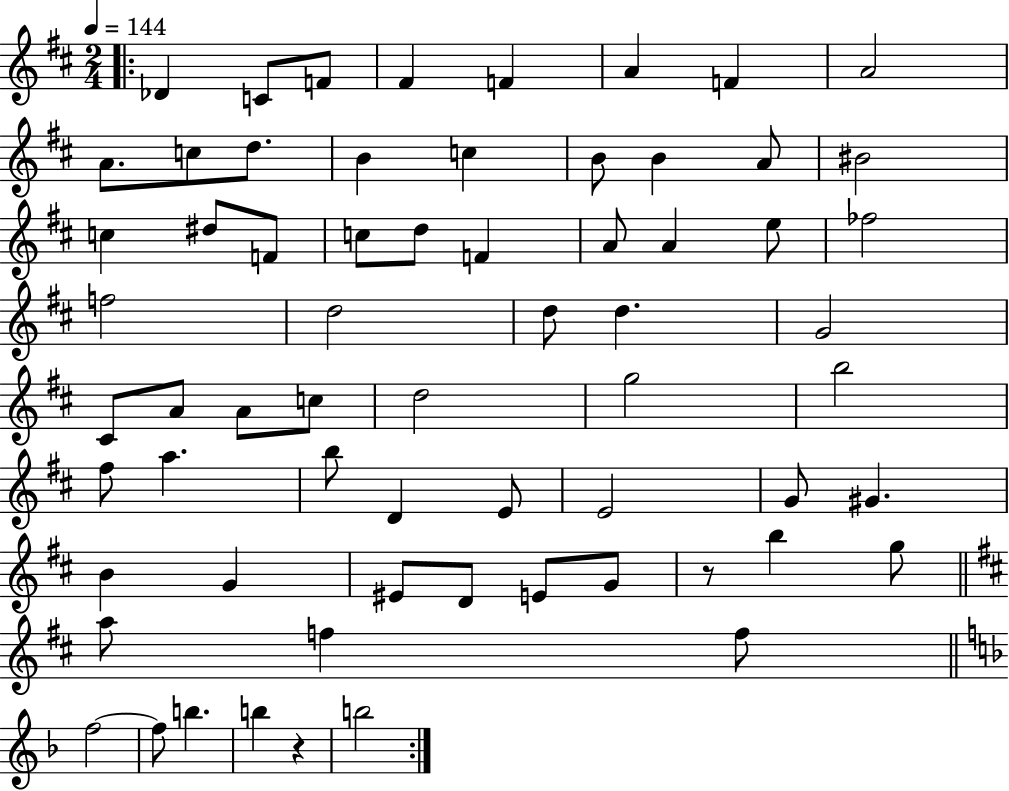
X:1
T:
M:2/4
L:1/8
Q:1/4=144
K:D
|: _D2 =C =F | F2 =F2 | A2 =F2 | A4 |
A3/2 =c d3/2 | B2 =c2 | B B2 A | ^B4 |
=c2 ^d =F | =c d =F2 | A A2 e | _f4 |
=f4 | d4 | d d3 | G4 |
C A A =c | d4 | g4 | b4 |
f a3 | b D2 E | E4 | G ^G3 |
B2 G2 | ^E D =E G | z b2 g ||
K:Bm
a =f2 =f ||
K:F
f4- | f =b3 | =b2 z2 | =b4 :|